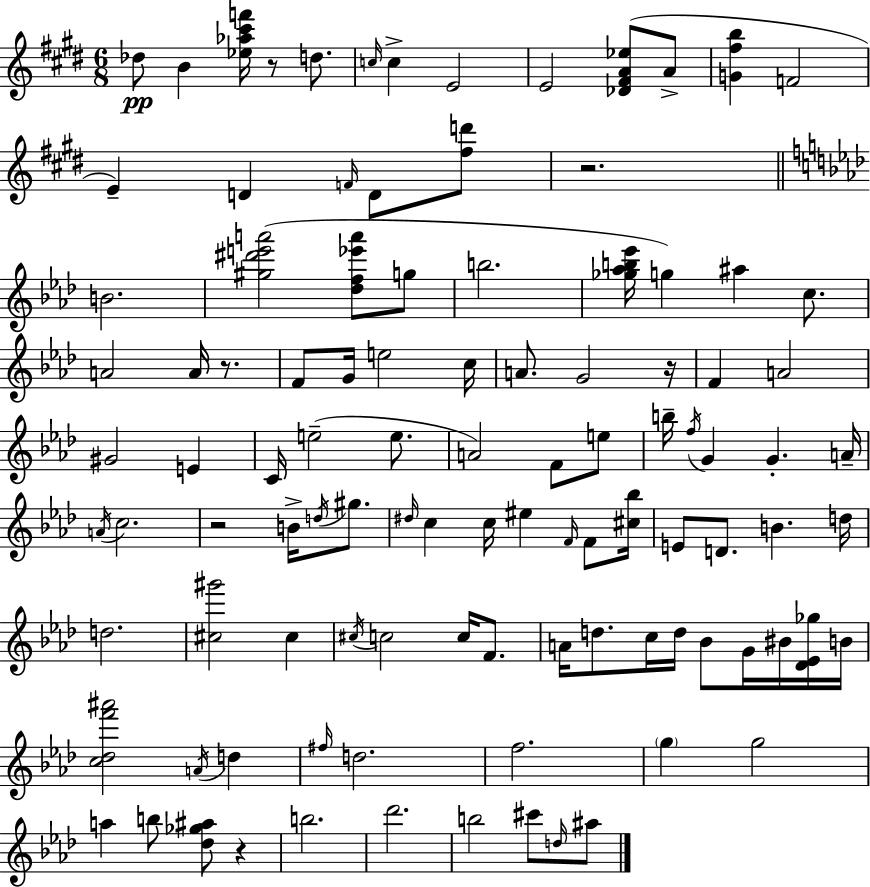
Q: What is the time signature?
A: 6/8